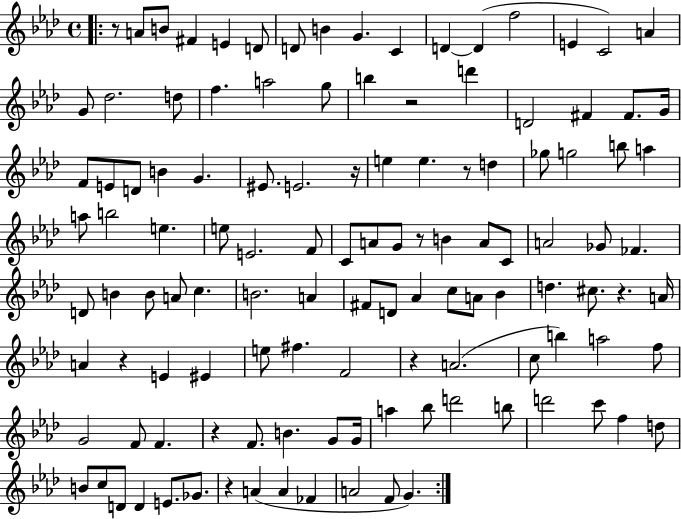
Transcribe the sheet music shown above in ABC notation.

X:1
T:
M:C
L:1/8
K:Ab
|: z =A =B ^F2 =E2 =D | =D =B2 G3 C2 | =D2- (=D2 f4 | =E2 C4) =A2 |
G d6 =d | f3 =a4 g | =b2 z4 =d'2 | =D4 ^F2 ^F3/2 G/2 |
F =E =D =B2 G3 | ^E3/2 =E6 z/2 | =e2 =e3 z =d2 | _g =g4 =b =a2 |
=a =b4 =e3 | =e =E6 F | C =A G z =B2 =A C | =A4 _G _F3 |
=D =B2 =B =A c3 | =B6 =A2 | ^F =D A2 c =A B2 | =d3 ^c3/2 z3 =A/2 |
=A2 z2 =E2 ^E2 | =e ^f3 =F4 | z2 (=A6 | c =b2) =a4 f |
G4 F F3 | z2 F3/2 =B3 G G/2 | =a2 b =d'4 =b | =d'4 c' f2 =d |
=B c =D =D2 =E3/2 _G3/2 | z2 (=A2 =A2 _F2 | =A4 F G3) :|